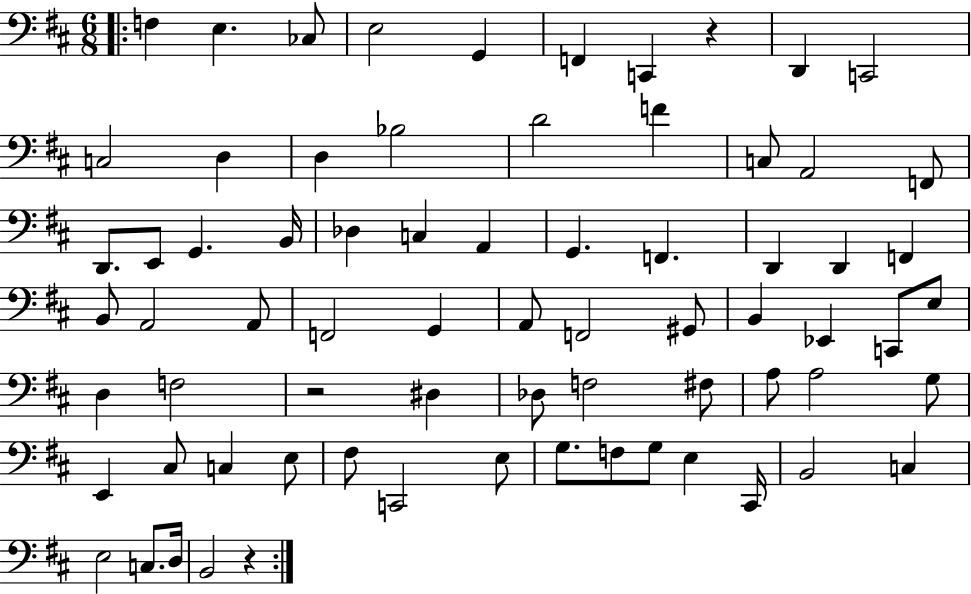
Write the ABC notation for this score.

X:1
T:
M:6/8
L:1/8
K:D clef=bass
|: =F,2 E,3 _C, | E,4 G,,2 | =F,,2 =C,,2 z2 | D,,2 =C,,4 |
=C,4 D,2 | D,2 _B,4 | D4 =F2 | =C, A,,4 =F,, |
D,,3/2 E,, G,,3 B,,/2 | _D,2 =C,2 A,,2 | G,,3 =F,,3 | D,,2 D,,2 =F,,2 |
B,, A,,4 A,, | =F,,4 G,,2 | A,, =F,,4 ^G,, | B,,2 _E,,2 =C,, =E, |
D,2 =F,4 | z4 ^D,2 | _D, =F,4 ^F, | A, A,4 G, |
E,,2 C, =C,2 E, | F, =C,,4 E, | G,3/2 =F, G, E,2 C,,/2 | B,,4 =C,2 |
E,4 =C,3/2 D,/2 | B,,4 z2 :|